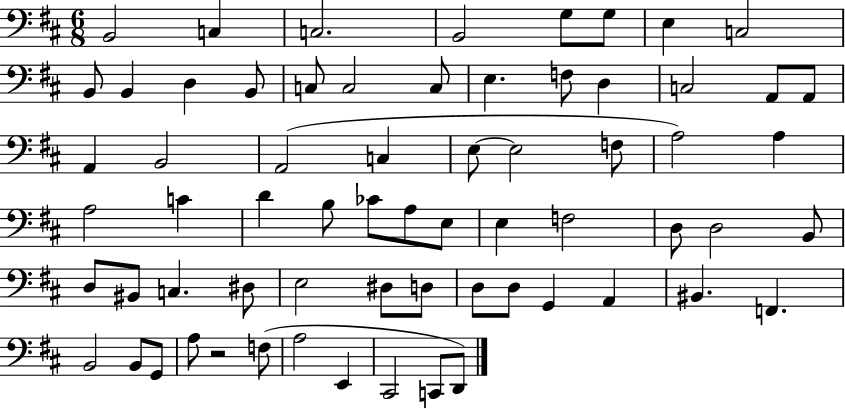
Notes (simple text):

B2/h C3/q C3/h. B2/h G3/e G3/e E3/q C3/h B2/e B2/q D3/q B2/e C3/e C3/h C3/e E3/q. F3/e D3/q C3/h A2/e A2/e A2/q B2/h A2/h C3/q E3/e E3/h F3/e A3/h A3/q A3/h C4/q D4/q B3/e Cb4/e A3/e E3/e E3/q F3/h D3/e D3/h B2/e D3/e B#2/e C3/q. D#3/e E3/h D#3/e D3/e D3/e D3/e G2/q A2/q B#2/q. F2/q. B2/h B2/e G2/e A3/e R/h F3/e A3/h E2/q C#2/h C2/e D2/e